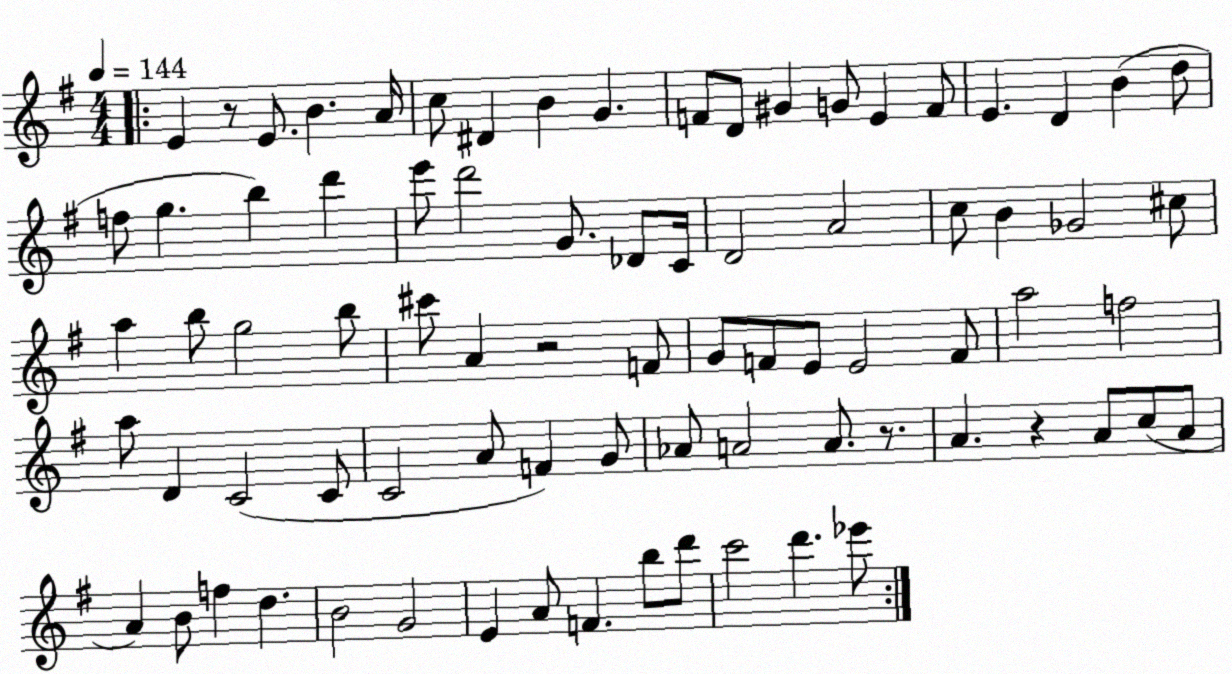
X:1
T:
M:4/4
L:1/8
Q:1/4=144
K:G
|: E2 z E3/2 B3 A/2 | c ^D2 B2 G3 | =F D ^G2 =G E2 =F | E3 D2 (B2 d |
=f g3 b2) d'2 | e' d'4 G3/2 _D C/2 | D4 A4 | c B2 _G4 ^c |
a2 b g4 b | ^c' A2 z4 =F | G =F E E4 =F | a4 =f4 |
a D2 (C4 C | C4 A =F2) G | _A =A4 =A3/2 z3/2 | A3 z2 A (c A |
A2) B =f2 d3 | B4 G4 | E2 A =F3 b d' | c'4 d'3 _e' :|